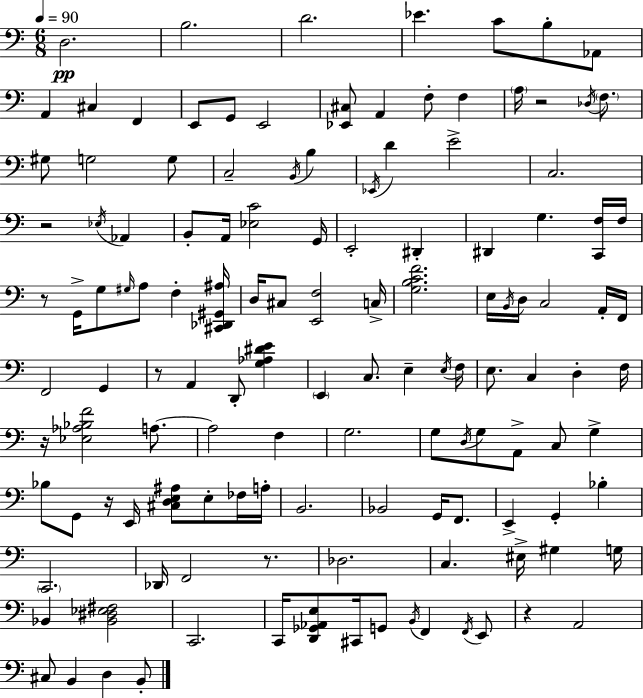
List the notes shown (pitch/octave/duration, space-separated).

D3/h. B3/h. D4/h. Eb4/q. C4/e B3/e Ab2/e A2/q C#3/q F2/q E2/e G2/e E2/h [Eb2,C#3]/e A2/q F3/e F3/q A3/s R/h {Db3/s} F3/e. G#3/e G3/h G3/e C3/h {B2/s} B3/q {Eb2/s} D4/q E4/h C3/h. R/h {Eb3/s} Ab2/q B2/e A2/s [Eb3,C4]/h G2/s E2/h D#2/q D#2/q G3/q. [C2,F3]/s F3/s R/e G2/s G3/e {G#3/s} A3/e F3/q [C#2,Db2,G#2,A#3]/s D3/s C#3/e [E2,F3]/h C3/s [G3,B3,C4,F4]/h. E3/s {B2/s} D3/s C3/h A2/s F2/s F2/h G2/q R/e A2/q D2/e [G3,Ab3,D#4,E4]/q E2/q C3/e. E3/q {E3/s} F3/s E3/e. C3/q D3/q F3/s R/s [Eb3,Ab3,Bb3,F4]/h A3/e. A3/h F3/q G3/h. G3/e {D3/s} G3/e A2/e C3/e G3/q Bb3/e G2/e R/s E2/s [C#3,D3,E3,A#3]/e E3/e Fb3/s A3/s B2/h. Bb2/h G2/s F2/e. E2/q G2/q Bb3/q C2/h. Db2/s F2/h R/e. Db3/h. C3/q. E#3/s G#3/q G3/s Bb2/q [Bb2,D#3,Eb3,F#3]/h C2/h. C2/s [D2,Gb2,Ab2,E3]/e C#2/s G2/e {B2/s} F2/q {F2/s} E2/e R/q A2/h C#3/e B2/q D3/q B2/e